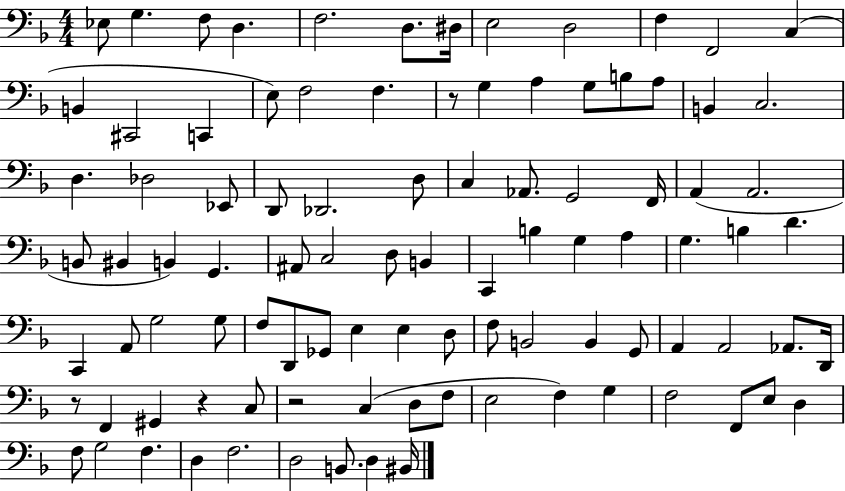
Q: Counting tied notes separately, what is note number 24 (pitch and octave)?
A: B2